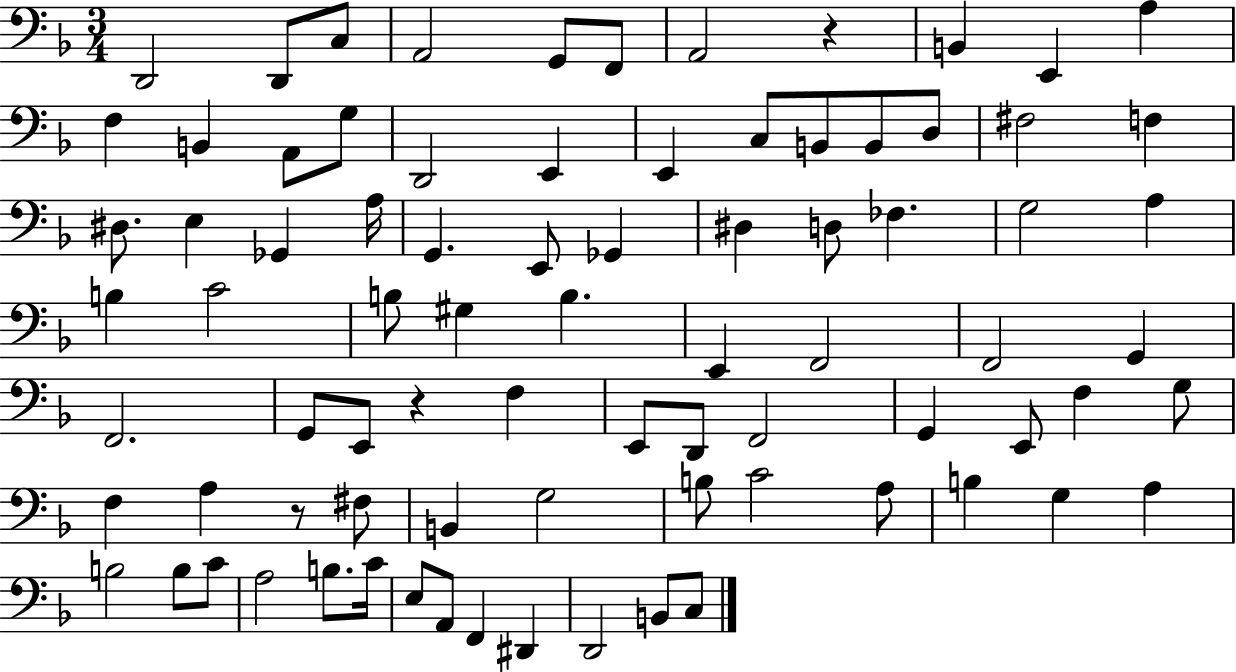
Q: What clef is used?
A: bass